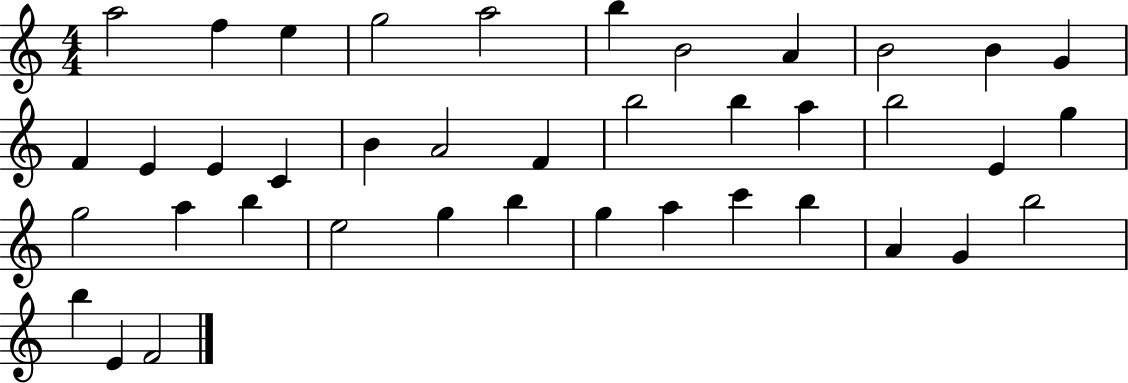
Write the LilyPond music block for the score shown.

{
  \clef treble
  \numericTimeSignature
  \time 4/4
  \key c \major
  a''2 f''4 e''4 | g''2 a''2 | b''4 b'2 a'4 | b'2 b'4 g'4 | \break f'4 e'4 e'4 c'4 | b'4 a'2 f'4 | b''2 b''4 a''4 | b''2 e'4 g''4 | \break g''2 a''4 b''4 | e''2 g''4 b''4 | g''4 a''4 c'''4 b''4 | a'4 g'4 b''2 | \break b''4 e'4 f'2 | \bar "|."
}